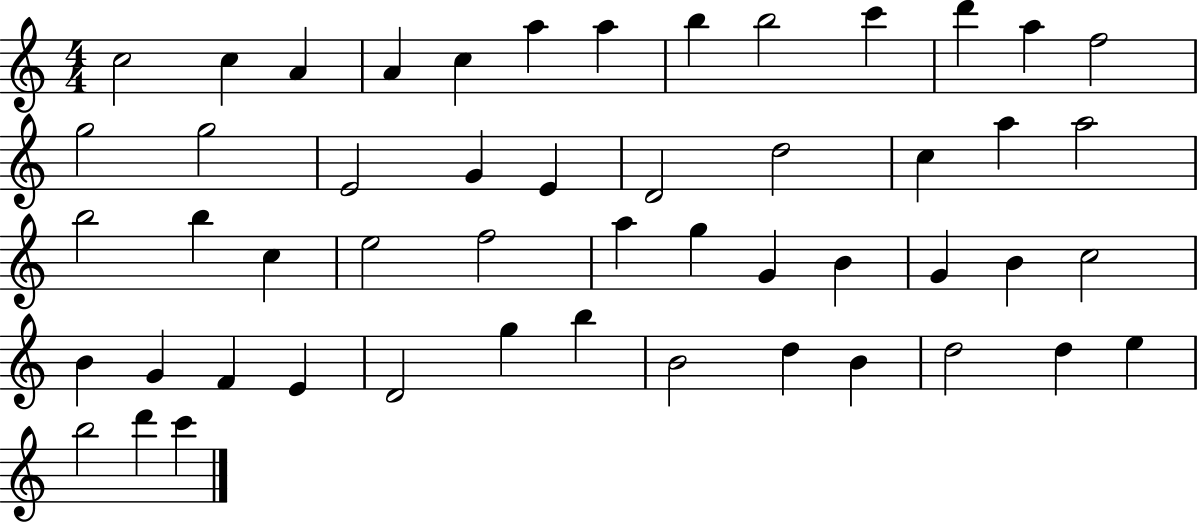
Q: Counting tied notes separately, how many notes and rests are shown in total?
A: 51